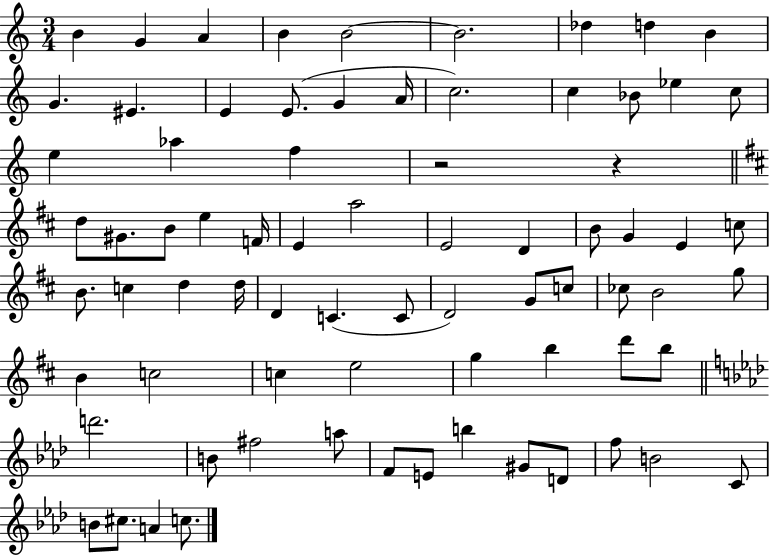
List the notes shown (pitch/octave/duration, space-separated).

B4/q G4/q A4/q B4/q B4/h B4/h. Db5/q D5/q B4/q G4/q. E#4/q. E4/q E4/e. G4/q A4/s C5/h. C5/q Bb4/e Eb5/q C5/e E5/q Ab5/q F5/q R/h R/q D5/e G#4/e. B4/e E5/q F4/s E4/q A5/h E4/h D4/q B4/e G4/q E4/q C5/e B4/e. C5/q D5/q D5/s D4/q C4/q. C4/e D4/h G4/e C5/e Cb5/e B4/h G5/e B4/q C5/h C5/q E5/h G5/q B5/q D6/e B5/e D6/h. B4/e F#5/h A5/e F4/e E4/e B5/q G#4/e D4/e F5/e B4/h C4/e B4/e C#5/e. A4/q C5/e.